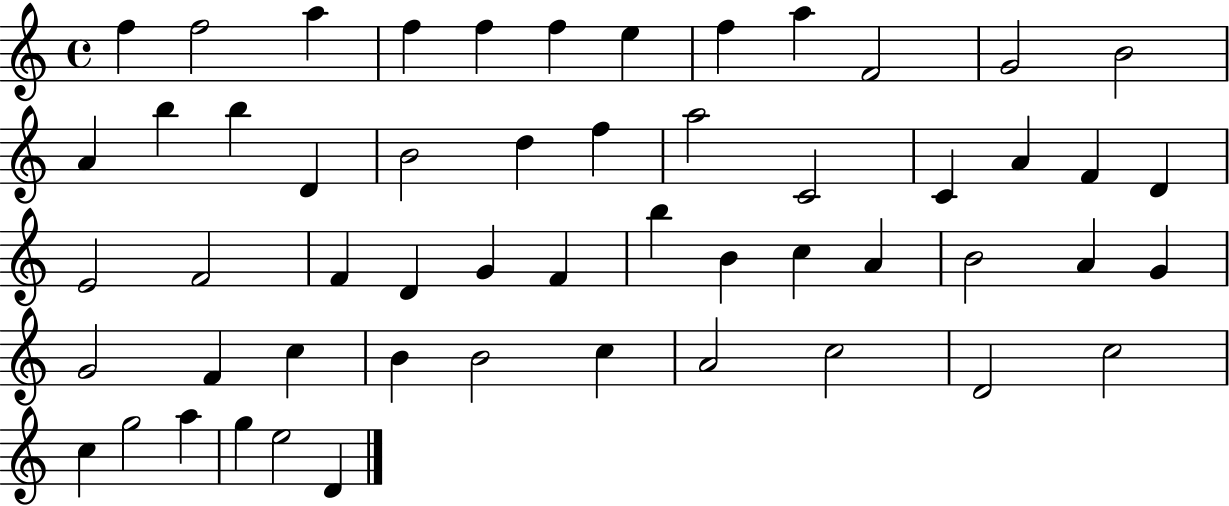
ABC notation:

X:1
T:
M:C
L:1/8
K:C
f2 f4 a2 | f2 f2 f2 e2 | f2 a2 F4 | G4 B4 |
A2 b2 b2 D2 | B4 d2 f2 | a4 C4 | C2 A2 F2 D2 |
E4 F4 | F2 D2 G2 F2 | b2 B2 c2 A2 | B4 A2 G2 |
G4 F2 c2 | B2 B4 c2 | A4 c4 | D4 c4 |
c2 g4 a2 | g2 e4 D2 |]